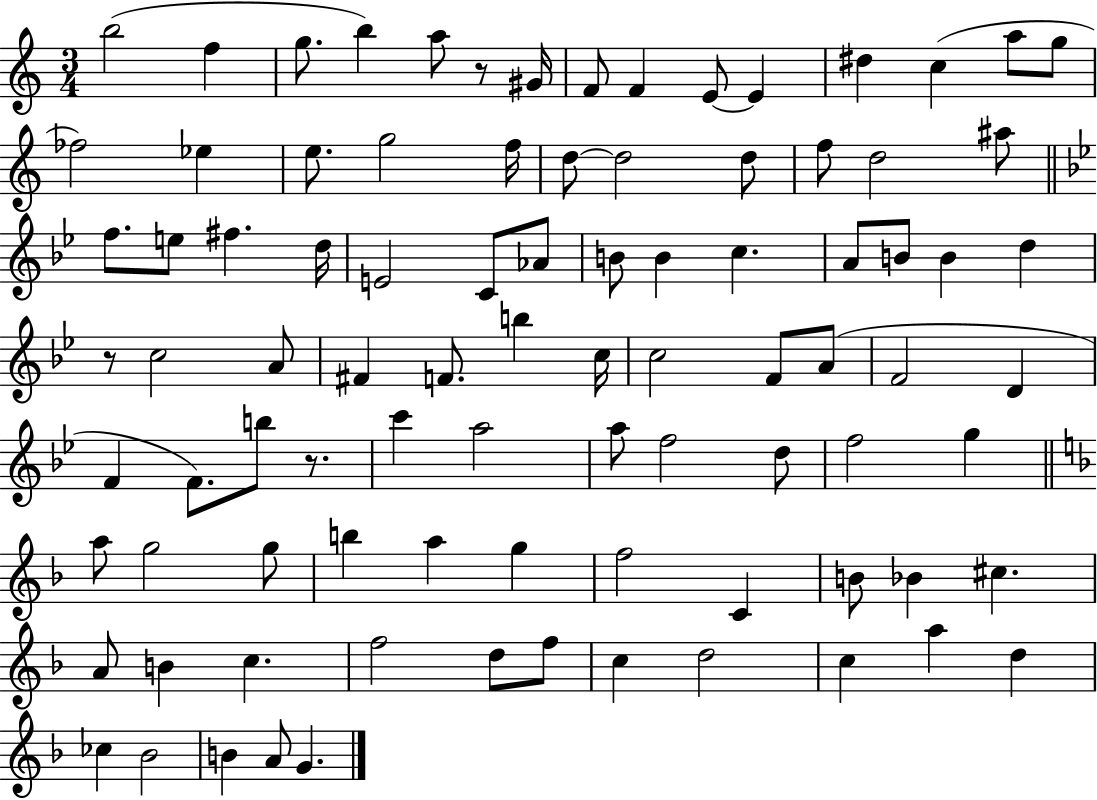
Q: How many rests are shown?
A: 3